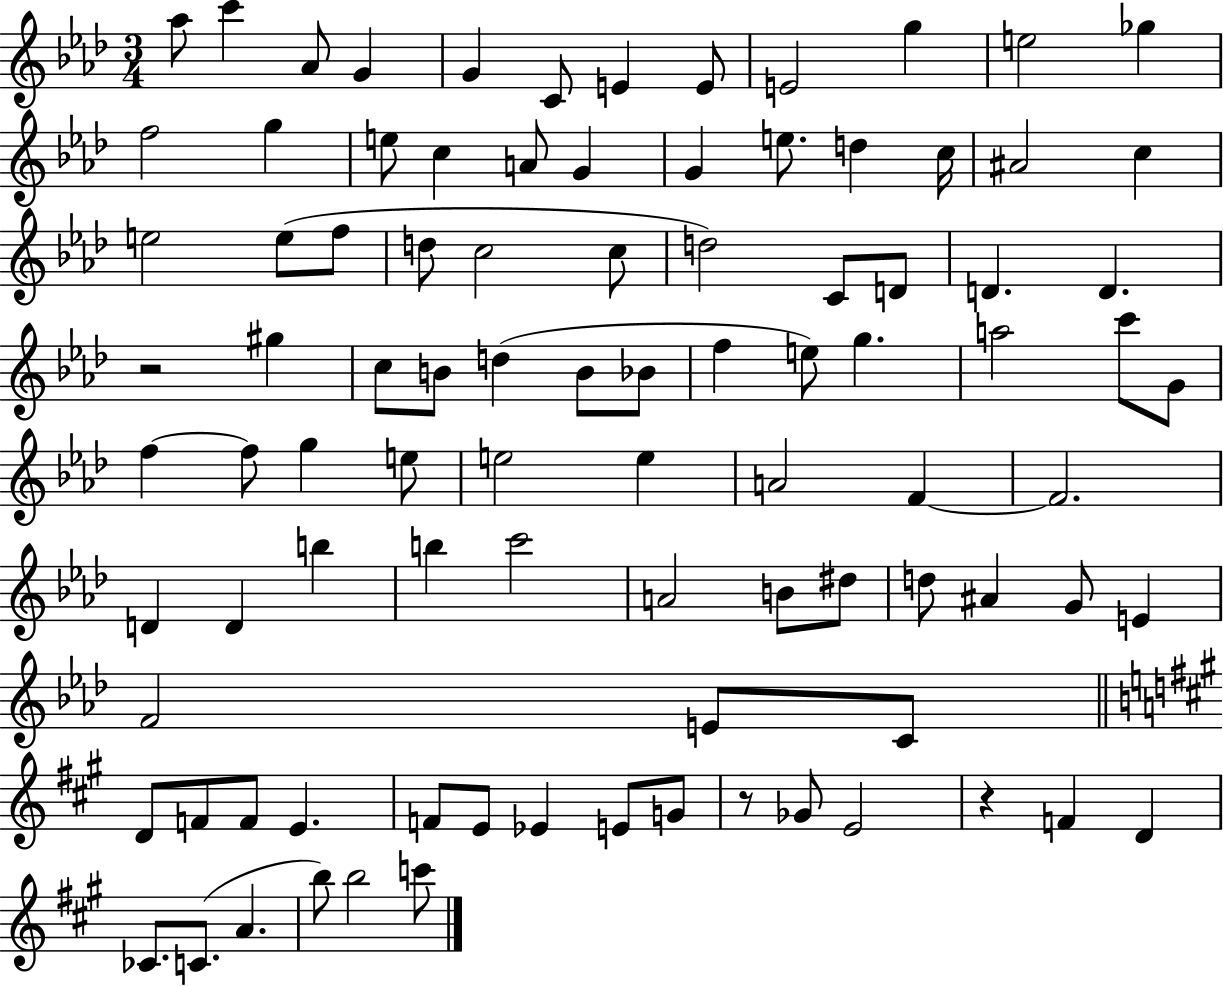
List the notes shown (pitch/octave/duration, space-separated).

Ab5/e C6/q Ab4/e G4/q G4/q C4/e E4/q E4/e E4/h G5/q E5/h Gb5/q F5/h G5/q E5/e C5/q A4/e G4/q G4/q E5/e. D5/q C5/s A#4/h C5/q E5/h E5/e F5/e D5/e C5/h C5/e D5/h C4/e D4/e D4/q. D4/q. R/h G#5/q C5/e B4/e D5/q B4/e Bb4/e F5/q E5/e G5/q. A5/h C6/e G4/e F5/q F5/e G5/q E5/e E5/h E5/q A4/h F4/q F4/h. D4/q D4/q B5/q B5/q C6/h A4/h B4/e D#5/e D5/e A#4/q G4/e E4/q F4/h E4/e C4/e D4/e F4/e F4/e E4/q. F4/e E4/e Eb4/q E4/e G4/e R/e Gb4/e E4/h R/q F4/q D4/q Cb4/e. C4/e. A4/q. B5/e B5/h C6/e